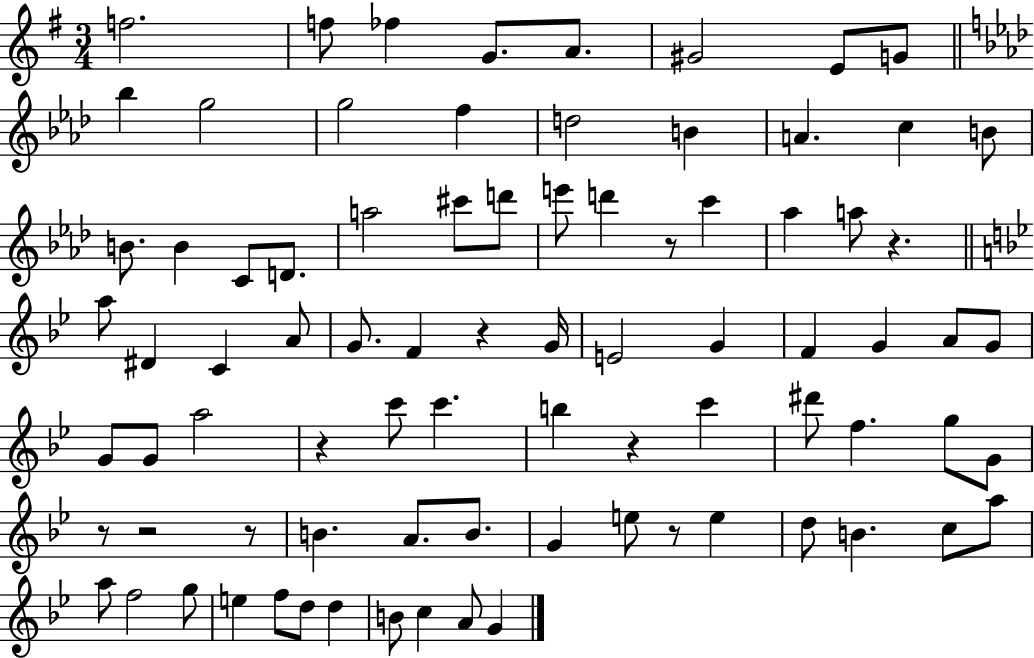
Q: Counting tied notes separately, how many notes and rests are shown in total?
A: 83